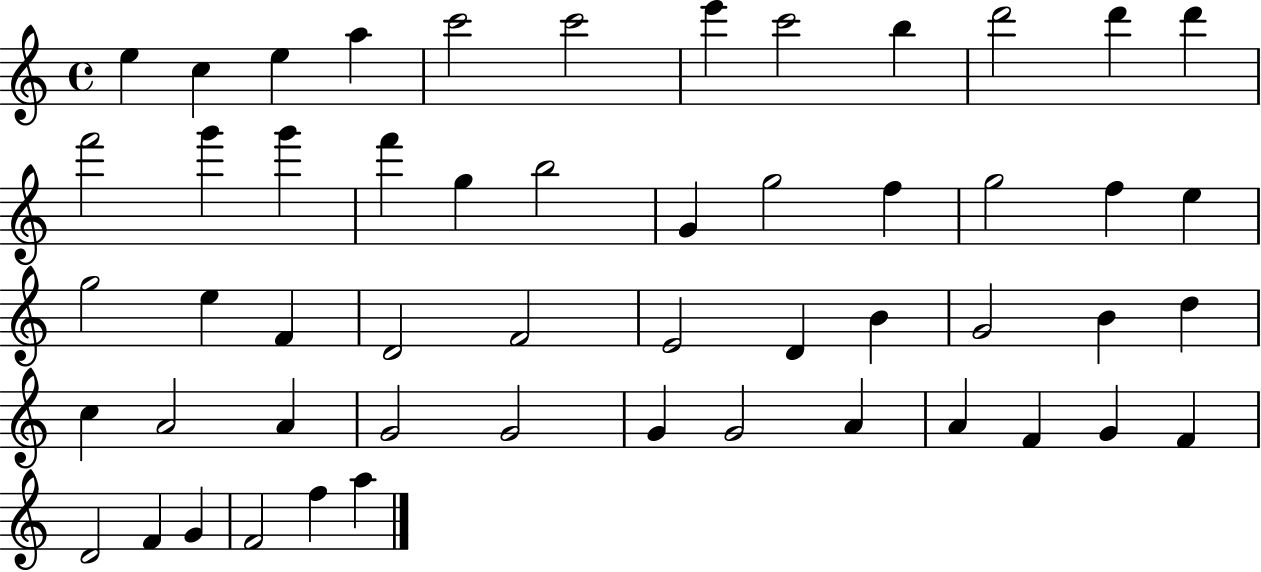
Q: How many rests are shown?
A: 0